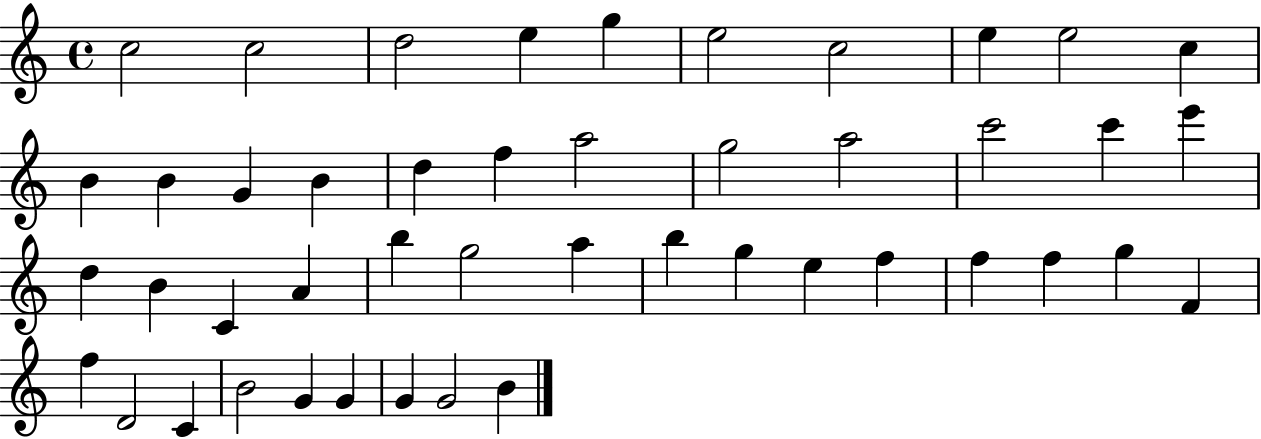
C5/h C5/h D5/h E5/q G5/q E5/h C5/h E5/q E5/h C5/q B4/q B4/q G4/q B4/q D5/q F5/q A5/h G5/h A5/h C6/h C6/q E6/q D5/q B4/q C4/q A4/q B5/q G5/h A5/q B5/q G5/q E5/q F5/q F5/q F5/q G5/q F4/q F5/q D4/h C4/q B4/h G4/q G4/q G4/q G4/h B4/q